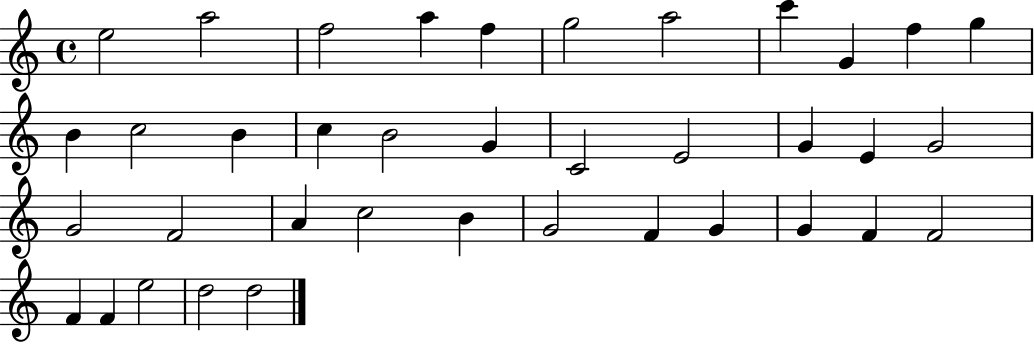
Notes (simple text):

E5/h A5/h F5/h A5/q F5/q G5/h A5/h C6/q G4/q F5/q G5/q B4/q C5/h B4/q C5/q B4/h G4/q C4/h E4/h G4/q E4/q G4/h G4/h F4/h A4/q C5/h B4/q G4/h F4/q G4/q G4/q F4/q F4/h F4/q F4/q E5/h D5/h D5/h